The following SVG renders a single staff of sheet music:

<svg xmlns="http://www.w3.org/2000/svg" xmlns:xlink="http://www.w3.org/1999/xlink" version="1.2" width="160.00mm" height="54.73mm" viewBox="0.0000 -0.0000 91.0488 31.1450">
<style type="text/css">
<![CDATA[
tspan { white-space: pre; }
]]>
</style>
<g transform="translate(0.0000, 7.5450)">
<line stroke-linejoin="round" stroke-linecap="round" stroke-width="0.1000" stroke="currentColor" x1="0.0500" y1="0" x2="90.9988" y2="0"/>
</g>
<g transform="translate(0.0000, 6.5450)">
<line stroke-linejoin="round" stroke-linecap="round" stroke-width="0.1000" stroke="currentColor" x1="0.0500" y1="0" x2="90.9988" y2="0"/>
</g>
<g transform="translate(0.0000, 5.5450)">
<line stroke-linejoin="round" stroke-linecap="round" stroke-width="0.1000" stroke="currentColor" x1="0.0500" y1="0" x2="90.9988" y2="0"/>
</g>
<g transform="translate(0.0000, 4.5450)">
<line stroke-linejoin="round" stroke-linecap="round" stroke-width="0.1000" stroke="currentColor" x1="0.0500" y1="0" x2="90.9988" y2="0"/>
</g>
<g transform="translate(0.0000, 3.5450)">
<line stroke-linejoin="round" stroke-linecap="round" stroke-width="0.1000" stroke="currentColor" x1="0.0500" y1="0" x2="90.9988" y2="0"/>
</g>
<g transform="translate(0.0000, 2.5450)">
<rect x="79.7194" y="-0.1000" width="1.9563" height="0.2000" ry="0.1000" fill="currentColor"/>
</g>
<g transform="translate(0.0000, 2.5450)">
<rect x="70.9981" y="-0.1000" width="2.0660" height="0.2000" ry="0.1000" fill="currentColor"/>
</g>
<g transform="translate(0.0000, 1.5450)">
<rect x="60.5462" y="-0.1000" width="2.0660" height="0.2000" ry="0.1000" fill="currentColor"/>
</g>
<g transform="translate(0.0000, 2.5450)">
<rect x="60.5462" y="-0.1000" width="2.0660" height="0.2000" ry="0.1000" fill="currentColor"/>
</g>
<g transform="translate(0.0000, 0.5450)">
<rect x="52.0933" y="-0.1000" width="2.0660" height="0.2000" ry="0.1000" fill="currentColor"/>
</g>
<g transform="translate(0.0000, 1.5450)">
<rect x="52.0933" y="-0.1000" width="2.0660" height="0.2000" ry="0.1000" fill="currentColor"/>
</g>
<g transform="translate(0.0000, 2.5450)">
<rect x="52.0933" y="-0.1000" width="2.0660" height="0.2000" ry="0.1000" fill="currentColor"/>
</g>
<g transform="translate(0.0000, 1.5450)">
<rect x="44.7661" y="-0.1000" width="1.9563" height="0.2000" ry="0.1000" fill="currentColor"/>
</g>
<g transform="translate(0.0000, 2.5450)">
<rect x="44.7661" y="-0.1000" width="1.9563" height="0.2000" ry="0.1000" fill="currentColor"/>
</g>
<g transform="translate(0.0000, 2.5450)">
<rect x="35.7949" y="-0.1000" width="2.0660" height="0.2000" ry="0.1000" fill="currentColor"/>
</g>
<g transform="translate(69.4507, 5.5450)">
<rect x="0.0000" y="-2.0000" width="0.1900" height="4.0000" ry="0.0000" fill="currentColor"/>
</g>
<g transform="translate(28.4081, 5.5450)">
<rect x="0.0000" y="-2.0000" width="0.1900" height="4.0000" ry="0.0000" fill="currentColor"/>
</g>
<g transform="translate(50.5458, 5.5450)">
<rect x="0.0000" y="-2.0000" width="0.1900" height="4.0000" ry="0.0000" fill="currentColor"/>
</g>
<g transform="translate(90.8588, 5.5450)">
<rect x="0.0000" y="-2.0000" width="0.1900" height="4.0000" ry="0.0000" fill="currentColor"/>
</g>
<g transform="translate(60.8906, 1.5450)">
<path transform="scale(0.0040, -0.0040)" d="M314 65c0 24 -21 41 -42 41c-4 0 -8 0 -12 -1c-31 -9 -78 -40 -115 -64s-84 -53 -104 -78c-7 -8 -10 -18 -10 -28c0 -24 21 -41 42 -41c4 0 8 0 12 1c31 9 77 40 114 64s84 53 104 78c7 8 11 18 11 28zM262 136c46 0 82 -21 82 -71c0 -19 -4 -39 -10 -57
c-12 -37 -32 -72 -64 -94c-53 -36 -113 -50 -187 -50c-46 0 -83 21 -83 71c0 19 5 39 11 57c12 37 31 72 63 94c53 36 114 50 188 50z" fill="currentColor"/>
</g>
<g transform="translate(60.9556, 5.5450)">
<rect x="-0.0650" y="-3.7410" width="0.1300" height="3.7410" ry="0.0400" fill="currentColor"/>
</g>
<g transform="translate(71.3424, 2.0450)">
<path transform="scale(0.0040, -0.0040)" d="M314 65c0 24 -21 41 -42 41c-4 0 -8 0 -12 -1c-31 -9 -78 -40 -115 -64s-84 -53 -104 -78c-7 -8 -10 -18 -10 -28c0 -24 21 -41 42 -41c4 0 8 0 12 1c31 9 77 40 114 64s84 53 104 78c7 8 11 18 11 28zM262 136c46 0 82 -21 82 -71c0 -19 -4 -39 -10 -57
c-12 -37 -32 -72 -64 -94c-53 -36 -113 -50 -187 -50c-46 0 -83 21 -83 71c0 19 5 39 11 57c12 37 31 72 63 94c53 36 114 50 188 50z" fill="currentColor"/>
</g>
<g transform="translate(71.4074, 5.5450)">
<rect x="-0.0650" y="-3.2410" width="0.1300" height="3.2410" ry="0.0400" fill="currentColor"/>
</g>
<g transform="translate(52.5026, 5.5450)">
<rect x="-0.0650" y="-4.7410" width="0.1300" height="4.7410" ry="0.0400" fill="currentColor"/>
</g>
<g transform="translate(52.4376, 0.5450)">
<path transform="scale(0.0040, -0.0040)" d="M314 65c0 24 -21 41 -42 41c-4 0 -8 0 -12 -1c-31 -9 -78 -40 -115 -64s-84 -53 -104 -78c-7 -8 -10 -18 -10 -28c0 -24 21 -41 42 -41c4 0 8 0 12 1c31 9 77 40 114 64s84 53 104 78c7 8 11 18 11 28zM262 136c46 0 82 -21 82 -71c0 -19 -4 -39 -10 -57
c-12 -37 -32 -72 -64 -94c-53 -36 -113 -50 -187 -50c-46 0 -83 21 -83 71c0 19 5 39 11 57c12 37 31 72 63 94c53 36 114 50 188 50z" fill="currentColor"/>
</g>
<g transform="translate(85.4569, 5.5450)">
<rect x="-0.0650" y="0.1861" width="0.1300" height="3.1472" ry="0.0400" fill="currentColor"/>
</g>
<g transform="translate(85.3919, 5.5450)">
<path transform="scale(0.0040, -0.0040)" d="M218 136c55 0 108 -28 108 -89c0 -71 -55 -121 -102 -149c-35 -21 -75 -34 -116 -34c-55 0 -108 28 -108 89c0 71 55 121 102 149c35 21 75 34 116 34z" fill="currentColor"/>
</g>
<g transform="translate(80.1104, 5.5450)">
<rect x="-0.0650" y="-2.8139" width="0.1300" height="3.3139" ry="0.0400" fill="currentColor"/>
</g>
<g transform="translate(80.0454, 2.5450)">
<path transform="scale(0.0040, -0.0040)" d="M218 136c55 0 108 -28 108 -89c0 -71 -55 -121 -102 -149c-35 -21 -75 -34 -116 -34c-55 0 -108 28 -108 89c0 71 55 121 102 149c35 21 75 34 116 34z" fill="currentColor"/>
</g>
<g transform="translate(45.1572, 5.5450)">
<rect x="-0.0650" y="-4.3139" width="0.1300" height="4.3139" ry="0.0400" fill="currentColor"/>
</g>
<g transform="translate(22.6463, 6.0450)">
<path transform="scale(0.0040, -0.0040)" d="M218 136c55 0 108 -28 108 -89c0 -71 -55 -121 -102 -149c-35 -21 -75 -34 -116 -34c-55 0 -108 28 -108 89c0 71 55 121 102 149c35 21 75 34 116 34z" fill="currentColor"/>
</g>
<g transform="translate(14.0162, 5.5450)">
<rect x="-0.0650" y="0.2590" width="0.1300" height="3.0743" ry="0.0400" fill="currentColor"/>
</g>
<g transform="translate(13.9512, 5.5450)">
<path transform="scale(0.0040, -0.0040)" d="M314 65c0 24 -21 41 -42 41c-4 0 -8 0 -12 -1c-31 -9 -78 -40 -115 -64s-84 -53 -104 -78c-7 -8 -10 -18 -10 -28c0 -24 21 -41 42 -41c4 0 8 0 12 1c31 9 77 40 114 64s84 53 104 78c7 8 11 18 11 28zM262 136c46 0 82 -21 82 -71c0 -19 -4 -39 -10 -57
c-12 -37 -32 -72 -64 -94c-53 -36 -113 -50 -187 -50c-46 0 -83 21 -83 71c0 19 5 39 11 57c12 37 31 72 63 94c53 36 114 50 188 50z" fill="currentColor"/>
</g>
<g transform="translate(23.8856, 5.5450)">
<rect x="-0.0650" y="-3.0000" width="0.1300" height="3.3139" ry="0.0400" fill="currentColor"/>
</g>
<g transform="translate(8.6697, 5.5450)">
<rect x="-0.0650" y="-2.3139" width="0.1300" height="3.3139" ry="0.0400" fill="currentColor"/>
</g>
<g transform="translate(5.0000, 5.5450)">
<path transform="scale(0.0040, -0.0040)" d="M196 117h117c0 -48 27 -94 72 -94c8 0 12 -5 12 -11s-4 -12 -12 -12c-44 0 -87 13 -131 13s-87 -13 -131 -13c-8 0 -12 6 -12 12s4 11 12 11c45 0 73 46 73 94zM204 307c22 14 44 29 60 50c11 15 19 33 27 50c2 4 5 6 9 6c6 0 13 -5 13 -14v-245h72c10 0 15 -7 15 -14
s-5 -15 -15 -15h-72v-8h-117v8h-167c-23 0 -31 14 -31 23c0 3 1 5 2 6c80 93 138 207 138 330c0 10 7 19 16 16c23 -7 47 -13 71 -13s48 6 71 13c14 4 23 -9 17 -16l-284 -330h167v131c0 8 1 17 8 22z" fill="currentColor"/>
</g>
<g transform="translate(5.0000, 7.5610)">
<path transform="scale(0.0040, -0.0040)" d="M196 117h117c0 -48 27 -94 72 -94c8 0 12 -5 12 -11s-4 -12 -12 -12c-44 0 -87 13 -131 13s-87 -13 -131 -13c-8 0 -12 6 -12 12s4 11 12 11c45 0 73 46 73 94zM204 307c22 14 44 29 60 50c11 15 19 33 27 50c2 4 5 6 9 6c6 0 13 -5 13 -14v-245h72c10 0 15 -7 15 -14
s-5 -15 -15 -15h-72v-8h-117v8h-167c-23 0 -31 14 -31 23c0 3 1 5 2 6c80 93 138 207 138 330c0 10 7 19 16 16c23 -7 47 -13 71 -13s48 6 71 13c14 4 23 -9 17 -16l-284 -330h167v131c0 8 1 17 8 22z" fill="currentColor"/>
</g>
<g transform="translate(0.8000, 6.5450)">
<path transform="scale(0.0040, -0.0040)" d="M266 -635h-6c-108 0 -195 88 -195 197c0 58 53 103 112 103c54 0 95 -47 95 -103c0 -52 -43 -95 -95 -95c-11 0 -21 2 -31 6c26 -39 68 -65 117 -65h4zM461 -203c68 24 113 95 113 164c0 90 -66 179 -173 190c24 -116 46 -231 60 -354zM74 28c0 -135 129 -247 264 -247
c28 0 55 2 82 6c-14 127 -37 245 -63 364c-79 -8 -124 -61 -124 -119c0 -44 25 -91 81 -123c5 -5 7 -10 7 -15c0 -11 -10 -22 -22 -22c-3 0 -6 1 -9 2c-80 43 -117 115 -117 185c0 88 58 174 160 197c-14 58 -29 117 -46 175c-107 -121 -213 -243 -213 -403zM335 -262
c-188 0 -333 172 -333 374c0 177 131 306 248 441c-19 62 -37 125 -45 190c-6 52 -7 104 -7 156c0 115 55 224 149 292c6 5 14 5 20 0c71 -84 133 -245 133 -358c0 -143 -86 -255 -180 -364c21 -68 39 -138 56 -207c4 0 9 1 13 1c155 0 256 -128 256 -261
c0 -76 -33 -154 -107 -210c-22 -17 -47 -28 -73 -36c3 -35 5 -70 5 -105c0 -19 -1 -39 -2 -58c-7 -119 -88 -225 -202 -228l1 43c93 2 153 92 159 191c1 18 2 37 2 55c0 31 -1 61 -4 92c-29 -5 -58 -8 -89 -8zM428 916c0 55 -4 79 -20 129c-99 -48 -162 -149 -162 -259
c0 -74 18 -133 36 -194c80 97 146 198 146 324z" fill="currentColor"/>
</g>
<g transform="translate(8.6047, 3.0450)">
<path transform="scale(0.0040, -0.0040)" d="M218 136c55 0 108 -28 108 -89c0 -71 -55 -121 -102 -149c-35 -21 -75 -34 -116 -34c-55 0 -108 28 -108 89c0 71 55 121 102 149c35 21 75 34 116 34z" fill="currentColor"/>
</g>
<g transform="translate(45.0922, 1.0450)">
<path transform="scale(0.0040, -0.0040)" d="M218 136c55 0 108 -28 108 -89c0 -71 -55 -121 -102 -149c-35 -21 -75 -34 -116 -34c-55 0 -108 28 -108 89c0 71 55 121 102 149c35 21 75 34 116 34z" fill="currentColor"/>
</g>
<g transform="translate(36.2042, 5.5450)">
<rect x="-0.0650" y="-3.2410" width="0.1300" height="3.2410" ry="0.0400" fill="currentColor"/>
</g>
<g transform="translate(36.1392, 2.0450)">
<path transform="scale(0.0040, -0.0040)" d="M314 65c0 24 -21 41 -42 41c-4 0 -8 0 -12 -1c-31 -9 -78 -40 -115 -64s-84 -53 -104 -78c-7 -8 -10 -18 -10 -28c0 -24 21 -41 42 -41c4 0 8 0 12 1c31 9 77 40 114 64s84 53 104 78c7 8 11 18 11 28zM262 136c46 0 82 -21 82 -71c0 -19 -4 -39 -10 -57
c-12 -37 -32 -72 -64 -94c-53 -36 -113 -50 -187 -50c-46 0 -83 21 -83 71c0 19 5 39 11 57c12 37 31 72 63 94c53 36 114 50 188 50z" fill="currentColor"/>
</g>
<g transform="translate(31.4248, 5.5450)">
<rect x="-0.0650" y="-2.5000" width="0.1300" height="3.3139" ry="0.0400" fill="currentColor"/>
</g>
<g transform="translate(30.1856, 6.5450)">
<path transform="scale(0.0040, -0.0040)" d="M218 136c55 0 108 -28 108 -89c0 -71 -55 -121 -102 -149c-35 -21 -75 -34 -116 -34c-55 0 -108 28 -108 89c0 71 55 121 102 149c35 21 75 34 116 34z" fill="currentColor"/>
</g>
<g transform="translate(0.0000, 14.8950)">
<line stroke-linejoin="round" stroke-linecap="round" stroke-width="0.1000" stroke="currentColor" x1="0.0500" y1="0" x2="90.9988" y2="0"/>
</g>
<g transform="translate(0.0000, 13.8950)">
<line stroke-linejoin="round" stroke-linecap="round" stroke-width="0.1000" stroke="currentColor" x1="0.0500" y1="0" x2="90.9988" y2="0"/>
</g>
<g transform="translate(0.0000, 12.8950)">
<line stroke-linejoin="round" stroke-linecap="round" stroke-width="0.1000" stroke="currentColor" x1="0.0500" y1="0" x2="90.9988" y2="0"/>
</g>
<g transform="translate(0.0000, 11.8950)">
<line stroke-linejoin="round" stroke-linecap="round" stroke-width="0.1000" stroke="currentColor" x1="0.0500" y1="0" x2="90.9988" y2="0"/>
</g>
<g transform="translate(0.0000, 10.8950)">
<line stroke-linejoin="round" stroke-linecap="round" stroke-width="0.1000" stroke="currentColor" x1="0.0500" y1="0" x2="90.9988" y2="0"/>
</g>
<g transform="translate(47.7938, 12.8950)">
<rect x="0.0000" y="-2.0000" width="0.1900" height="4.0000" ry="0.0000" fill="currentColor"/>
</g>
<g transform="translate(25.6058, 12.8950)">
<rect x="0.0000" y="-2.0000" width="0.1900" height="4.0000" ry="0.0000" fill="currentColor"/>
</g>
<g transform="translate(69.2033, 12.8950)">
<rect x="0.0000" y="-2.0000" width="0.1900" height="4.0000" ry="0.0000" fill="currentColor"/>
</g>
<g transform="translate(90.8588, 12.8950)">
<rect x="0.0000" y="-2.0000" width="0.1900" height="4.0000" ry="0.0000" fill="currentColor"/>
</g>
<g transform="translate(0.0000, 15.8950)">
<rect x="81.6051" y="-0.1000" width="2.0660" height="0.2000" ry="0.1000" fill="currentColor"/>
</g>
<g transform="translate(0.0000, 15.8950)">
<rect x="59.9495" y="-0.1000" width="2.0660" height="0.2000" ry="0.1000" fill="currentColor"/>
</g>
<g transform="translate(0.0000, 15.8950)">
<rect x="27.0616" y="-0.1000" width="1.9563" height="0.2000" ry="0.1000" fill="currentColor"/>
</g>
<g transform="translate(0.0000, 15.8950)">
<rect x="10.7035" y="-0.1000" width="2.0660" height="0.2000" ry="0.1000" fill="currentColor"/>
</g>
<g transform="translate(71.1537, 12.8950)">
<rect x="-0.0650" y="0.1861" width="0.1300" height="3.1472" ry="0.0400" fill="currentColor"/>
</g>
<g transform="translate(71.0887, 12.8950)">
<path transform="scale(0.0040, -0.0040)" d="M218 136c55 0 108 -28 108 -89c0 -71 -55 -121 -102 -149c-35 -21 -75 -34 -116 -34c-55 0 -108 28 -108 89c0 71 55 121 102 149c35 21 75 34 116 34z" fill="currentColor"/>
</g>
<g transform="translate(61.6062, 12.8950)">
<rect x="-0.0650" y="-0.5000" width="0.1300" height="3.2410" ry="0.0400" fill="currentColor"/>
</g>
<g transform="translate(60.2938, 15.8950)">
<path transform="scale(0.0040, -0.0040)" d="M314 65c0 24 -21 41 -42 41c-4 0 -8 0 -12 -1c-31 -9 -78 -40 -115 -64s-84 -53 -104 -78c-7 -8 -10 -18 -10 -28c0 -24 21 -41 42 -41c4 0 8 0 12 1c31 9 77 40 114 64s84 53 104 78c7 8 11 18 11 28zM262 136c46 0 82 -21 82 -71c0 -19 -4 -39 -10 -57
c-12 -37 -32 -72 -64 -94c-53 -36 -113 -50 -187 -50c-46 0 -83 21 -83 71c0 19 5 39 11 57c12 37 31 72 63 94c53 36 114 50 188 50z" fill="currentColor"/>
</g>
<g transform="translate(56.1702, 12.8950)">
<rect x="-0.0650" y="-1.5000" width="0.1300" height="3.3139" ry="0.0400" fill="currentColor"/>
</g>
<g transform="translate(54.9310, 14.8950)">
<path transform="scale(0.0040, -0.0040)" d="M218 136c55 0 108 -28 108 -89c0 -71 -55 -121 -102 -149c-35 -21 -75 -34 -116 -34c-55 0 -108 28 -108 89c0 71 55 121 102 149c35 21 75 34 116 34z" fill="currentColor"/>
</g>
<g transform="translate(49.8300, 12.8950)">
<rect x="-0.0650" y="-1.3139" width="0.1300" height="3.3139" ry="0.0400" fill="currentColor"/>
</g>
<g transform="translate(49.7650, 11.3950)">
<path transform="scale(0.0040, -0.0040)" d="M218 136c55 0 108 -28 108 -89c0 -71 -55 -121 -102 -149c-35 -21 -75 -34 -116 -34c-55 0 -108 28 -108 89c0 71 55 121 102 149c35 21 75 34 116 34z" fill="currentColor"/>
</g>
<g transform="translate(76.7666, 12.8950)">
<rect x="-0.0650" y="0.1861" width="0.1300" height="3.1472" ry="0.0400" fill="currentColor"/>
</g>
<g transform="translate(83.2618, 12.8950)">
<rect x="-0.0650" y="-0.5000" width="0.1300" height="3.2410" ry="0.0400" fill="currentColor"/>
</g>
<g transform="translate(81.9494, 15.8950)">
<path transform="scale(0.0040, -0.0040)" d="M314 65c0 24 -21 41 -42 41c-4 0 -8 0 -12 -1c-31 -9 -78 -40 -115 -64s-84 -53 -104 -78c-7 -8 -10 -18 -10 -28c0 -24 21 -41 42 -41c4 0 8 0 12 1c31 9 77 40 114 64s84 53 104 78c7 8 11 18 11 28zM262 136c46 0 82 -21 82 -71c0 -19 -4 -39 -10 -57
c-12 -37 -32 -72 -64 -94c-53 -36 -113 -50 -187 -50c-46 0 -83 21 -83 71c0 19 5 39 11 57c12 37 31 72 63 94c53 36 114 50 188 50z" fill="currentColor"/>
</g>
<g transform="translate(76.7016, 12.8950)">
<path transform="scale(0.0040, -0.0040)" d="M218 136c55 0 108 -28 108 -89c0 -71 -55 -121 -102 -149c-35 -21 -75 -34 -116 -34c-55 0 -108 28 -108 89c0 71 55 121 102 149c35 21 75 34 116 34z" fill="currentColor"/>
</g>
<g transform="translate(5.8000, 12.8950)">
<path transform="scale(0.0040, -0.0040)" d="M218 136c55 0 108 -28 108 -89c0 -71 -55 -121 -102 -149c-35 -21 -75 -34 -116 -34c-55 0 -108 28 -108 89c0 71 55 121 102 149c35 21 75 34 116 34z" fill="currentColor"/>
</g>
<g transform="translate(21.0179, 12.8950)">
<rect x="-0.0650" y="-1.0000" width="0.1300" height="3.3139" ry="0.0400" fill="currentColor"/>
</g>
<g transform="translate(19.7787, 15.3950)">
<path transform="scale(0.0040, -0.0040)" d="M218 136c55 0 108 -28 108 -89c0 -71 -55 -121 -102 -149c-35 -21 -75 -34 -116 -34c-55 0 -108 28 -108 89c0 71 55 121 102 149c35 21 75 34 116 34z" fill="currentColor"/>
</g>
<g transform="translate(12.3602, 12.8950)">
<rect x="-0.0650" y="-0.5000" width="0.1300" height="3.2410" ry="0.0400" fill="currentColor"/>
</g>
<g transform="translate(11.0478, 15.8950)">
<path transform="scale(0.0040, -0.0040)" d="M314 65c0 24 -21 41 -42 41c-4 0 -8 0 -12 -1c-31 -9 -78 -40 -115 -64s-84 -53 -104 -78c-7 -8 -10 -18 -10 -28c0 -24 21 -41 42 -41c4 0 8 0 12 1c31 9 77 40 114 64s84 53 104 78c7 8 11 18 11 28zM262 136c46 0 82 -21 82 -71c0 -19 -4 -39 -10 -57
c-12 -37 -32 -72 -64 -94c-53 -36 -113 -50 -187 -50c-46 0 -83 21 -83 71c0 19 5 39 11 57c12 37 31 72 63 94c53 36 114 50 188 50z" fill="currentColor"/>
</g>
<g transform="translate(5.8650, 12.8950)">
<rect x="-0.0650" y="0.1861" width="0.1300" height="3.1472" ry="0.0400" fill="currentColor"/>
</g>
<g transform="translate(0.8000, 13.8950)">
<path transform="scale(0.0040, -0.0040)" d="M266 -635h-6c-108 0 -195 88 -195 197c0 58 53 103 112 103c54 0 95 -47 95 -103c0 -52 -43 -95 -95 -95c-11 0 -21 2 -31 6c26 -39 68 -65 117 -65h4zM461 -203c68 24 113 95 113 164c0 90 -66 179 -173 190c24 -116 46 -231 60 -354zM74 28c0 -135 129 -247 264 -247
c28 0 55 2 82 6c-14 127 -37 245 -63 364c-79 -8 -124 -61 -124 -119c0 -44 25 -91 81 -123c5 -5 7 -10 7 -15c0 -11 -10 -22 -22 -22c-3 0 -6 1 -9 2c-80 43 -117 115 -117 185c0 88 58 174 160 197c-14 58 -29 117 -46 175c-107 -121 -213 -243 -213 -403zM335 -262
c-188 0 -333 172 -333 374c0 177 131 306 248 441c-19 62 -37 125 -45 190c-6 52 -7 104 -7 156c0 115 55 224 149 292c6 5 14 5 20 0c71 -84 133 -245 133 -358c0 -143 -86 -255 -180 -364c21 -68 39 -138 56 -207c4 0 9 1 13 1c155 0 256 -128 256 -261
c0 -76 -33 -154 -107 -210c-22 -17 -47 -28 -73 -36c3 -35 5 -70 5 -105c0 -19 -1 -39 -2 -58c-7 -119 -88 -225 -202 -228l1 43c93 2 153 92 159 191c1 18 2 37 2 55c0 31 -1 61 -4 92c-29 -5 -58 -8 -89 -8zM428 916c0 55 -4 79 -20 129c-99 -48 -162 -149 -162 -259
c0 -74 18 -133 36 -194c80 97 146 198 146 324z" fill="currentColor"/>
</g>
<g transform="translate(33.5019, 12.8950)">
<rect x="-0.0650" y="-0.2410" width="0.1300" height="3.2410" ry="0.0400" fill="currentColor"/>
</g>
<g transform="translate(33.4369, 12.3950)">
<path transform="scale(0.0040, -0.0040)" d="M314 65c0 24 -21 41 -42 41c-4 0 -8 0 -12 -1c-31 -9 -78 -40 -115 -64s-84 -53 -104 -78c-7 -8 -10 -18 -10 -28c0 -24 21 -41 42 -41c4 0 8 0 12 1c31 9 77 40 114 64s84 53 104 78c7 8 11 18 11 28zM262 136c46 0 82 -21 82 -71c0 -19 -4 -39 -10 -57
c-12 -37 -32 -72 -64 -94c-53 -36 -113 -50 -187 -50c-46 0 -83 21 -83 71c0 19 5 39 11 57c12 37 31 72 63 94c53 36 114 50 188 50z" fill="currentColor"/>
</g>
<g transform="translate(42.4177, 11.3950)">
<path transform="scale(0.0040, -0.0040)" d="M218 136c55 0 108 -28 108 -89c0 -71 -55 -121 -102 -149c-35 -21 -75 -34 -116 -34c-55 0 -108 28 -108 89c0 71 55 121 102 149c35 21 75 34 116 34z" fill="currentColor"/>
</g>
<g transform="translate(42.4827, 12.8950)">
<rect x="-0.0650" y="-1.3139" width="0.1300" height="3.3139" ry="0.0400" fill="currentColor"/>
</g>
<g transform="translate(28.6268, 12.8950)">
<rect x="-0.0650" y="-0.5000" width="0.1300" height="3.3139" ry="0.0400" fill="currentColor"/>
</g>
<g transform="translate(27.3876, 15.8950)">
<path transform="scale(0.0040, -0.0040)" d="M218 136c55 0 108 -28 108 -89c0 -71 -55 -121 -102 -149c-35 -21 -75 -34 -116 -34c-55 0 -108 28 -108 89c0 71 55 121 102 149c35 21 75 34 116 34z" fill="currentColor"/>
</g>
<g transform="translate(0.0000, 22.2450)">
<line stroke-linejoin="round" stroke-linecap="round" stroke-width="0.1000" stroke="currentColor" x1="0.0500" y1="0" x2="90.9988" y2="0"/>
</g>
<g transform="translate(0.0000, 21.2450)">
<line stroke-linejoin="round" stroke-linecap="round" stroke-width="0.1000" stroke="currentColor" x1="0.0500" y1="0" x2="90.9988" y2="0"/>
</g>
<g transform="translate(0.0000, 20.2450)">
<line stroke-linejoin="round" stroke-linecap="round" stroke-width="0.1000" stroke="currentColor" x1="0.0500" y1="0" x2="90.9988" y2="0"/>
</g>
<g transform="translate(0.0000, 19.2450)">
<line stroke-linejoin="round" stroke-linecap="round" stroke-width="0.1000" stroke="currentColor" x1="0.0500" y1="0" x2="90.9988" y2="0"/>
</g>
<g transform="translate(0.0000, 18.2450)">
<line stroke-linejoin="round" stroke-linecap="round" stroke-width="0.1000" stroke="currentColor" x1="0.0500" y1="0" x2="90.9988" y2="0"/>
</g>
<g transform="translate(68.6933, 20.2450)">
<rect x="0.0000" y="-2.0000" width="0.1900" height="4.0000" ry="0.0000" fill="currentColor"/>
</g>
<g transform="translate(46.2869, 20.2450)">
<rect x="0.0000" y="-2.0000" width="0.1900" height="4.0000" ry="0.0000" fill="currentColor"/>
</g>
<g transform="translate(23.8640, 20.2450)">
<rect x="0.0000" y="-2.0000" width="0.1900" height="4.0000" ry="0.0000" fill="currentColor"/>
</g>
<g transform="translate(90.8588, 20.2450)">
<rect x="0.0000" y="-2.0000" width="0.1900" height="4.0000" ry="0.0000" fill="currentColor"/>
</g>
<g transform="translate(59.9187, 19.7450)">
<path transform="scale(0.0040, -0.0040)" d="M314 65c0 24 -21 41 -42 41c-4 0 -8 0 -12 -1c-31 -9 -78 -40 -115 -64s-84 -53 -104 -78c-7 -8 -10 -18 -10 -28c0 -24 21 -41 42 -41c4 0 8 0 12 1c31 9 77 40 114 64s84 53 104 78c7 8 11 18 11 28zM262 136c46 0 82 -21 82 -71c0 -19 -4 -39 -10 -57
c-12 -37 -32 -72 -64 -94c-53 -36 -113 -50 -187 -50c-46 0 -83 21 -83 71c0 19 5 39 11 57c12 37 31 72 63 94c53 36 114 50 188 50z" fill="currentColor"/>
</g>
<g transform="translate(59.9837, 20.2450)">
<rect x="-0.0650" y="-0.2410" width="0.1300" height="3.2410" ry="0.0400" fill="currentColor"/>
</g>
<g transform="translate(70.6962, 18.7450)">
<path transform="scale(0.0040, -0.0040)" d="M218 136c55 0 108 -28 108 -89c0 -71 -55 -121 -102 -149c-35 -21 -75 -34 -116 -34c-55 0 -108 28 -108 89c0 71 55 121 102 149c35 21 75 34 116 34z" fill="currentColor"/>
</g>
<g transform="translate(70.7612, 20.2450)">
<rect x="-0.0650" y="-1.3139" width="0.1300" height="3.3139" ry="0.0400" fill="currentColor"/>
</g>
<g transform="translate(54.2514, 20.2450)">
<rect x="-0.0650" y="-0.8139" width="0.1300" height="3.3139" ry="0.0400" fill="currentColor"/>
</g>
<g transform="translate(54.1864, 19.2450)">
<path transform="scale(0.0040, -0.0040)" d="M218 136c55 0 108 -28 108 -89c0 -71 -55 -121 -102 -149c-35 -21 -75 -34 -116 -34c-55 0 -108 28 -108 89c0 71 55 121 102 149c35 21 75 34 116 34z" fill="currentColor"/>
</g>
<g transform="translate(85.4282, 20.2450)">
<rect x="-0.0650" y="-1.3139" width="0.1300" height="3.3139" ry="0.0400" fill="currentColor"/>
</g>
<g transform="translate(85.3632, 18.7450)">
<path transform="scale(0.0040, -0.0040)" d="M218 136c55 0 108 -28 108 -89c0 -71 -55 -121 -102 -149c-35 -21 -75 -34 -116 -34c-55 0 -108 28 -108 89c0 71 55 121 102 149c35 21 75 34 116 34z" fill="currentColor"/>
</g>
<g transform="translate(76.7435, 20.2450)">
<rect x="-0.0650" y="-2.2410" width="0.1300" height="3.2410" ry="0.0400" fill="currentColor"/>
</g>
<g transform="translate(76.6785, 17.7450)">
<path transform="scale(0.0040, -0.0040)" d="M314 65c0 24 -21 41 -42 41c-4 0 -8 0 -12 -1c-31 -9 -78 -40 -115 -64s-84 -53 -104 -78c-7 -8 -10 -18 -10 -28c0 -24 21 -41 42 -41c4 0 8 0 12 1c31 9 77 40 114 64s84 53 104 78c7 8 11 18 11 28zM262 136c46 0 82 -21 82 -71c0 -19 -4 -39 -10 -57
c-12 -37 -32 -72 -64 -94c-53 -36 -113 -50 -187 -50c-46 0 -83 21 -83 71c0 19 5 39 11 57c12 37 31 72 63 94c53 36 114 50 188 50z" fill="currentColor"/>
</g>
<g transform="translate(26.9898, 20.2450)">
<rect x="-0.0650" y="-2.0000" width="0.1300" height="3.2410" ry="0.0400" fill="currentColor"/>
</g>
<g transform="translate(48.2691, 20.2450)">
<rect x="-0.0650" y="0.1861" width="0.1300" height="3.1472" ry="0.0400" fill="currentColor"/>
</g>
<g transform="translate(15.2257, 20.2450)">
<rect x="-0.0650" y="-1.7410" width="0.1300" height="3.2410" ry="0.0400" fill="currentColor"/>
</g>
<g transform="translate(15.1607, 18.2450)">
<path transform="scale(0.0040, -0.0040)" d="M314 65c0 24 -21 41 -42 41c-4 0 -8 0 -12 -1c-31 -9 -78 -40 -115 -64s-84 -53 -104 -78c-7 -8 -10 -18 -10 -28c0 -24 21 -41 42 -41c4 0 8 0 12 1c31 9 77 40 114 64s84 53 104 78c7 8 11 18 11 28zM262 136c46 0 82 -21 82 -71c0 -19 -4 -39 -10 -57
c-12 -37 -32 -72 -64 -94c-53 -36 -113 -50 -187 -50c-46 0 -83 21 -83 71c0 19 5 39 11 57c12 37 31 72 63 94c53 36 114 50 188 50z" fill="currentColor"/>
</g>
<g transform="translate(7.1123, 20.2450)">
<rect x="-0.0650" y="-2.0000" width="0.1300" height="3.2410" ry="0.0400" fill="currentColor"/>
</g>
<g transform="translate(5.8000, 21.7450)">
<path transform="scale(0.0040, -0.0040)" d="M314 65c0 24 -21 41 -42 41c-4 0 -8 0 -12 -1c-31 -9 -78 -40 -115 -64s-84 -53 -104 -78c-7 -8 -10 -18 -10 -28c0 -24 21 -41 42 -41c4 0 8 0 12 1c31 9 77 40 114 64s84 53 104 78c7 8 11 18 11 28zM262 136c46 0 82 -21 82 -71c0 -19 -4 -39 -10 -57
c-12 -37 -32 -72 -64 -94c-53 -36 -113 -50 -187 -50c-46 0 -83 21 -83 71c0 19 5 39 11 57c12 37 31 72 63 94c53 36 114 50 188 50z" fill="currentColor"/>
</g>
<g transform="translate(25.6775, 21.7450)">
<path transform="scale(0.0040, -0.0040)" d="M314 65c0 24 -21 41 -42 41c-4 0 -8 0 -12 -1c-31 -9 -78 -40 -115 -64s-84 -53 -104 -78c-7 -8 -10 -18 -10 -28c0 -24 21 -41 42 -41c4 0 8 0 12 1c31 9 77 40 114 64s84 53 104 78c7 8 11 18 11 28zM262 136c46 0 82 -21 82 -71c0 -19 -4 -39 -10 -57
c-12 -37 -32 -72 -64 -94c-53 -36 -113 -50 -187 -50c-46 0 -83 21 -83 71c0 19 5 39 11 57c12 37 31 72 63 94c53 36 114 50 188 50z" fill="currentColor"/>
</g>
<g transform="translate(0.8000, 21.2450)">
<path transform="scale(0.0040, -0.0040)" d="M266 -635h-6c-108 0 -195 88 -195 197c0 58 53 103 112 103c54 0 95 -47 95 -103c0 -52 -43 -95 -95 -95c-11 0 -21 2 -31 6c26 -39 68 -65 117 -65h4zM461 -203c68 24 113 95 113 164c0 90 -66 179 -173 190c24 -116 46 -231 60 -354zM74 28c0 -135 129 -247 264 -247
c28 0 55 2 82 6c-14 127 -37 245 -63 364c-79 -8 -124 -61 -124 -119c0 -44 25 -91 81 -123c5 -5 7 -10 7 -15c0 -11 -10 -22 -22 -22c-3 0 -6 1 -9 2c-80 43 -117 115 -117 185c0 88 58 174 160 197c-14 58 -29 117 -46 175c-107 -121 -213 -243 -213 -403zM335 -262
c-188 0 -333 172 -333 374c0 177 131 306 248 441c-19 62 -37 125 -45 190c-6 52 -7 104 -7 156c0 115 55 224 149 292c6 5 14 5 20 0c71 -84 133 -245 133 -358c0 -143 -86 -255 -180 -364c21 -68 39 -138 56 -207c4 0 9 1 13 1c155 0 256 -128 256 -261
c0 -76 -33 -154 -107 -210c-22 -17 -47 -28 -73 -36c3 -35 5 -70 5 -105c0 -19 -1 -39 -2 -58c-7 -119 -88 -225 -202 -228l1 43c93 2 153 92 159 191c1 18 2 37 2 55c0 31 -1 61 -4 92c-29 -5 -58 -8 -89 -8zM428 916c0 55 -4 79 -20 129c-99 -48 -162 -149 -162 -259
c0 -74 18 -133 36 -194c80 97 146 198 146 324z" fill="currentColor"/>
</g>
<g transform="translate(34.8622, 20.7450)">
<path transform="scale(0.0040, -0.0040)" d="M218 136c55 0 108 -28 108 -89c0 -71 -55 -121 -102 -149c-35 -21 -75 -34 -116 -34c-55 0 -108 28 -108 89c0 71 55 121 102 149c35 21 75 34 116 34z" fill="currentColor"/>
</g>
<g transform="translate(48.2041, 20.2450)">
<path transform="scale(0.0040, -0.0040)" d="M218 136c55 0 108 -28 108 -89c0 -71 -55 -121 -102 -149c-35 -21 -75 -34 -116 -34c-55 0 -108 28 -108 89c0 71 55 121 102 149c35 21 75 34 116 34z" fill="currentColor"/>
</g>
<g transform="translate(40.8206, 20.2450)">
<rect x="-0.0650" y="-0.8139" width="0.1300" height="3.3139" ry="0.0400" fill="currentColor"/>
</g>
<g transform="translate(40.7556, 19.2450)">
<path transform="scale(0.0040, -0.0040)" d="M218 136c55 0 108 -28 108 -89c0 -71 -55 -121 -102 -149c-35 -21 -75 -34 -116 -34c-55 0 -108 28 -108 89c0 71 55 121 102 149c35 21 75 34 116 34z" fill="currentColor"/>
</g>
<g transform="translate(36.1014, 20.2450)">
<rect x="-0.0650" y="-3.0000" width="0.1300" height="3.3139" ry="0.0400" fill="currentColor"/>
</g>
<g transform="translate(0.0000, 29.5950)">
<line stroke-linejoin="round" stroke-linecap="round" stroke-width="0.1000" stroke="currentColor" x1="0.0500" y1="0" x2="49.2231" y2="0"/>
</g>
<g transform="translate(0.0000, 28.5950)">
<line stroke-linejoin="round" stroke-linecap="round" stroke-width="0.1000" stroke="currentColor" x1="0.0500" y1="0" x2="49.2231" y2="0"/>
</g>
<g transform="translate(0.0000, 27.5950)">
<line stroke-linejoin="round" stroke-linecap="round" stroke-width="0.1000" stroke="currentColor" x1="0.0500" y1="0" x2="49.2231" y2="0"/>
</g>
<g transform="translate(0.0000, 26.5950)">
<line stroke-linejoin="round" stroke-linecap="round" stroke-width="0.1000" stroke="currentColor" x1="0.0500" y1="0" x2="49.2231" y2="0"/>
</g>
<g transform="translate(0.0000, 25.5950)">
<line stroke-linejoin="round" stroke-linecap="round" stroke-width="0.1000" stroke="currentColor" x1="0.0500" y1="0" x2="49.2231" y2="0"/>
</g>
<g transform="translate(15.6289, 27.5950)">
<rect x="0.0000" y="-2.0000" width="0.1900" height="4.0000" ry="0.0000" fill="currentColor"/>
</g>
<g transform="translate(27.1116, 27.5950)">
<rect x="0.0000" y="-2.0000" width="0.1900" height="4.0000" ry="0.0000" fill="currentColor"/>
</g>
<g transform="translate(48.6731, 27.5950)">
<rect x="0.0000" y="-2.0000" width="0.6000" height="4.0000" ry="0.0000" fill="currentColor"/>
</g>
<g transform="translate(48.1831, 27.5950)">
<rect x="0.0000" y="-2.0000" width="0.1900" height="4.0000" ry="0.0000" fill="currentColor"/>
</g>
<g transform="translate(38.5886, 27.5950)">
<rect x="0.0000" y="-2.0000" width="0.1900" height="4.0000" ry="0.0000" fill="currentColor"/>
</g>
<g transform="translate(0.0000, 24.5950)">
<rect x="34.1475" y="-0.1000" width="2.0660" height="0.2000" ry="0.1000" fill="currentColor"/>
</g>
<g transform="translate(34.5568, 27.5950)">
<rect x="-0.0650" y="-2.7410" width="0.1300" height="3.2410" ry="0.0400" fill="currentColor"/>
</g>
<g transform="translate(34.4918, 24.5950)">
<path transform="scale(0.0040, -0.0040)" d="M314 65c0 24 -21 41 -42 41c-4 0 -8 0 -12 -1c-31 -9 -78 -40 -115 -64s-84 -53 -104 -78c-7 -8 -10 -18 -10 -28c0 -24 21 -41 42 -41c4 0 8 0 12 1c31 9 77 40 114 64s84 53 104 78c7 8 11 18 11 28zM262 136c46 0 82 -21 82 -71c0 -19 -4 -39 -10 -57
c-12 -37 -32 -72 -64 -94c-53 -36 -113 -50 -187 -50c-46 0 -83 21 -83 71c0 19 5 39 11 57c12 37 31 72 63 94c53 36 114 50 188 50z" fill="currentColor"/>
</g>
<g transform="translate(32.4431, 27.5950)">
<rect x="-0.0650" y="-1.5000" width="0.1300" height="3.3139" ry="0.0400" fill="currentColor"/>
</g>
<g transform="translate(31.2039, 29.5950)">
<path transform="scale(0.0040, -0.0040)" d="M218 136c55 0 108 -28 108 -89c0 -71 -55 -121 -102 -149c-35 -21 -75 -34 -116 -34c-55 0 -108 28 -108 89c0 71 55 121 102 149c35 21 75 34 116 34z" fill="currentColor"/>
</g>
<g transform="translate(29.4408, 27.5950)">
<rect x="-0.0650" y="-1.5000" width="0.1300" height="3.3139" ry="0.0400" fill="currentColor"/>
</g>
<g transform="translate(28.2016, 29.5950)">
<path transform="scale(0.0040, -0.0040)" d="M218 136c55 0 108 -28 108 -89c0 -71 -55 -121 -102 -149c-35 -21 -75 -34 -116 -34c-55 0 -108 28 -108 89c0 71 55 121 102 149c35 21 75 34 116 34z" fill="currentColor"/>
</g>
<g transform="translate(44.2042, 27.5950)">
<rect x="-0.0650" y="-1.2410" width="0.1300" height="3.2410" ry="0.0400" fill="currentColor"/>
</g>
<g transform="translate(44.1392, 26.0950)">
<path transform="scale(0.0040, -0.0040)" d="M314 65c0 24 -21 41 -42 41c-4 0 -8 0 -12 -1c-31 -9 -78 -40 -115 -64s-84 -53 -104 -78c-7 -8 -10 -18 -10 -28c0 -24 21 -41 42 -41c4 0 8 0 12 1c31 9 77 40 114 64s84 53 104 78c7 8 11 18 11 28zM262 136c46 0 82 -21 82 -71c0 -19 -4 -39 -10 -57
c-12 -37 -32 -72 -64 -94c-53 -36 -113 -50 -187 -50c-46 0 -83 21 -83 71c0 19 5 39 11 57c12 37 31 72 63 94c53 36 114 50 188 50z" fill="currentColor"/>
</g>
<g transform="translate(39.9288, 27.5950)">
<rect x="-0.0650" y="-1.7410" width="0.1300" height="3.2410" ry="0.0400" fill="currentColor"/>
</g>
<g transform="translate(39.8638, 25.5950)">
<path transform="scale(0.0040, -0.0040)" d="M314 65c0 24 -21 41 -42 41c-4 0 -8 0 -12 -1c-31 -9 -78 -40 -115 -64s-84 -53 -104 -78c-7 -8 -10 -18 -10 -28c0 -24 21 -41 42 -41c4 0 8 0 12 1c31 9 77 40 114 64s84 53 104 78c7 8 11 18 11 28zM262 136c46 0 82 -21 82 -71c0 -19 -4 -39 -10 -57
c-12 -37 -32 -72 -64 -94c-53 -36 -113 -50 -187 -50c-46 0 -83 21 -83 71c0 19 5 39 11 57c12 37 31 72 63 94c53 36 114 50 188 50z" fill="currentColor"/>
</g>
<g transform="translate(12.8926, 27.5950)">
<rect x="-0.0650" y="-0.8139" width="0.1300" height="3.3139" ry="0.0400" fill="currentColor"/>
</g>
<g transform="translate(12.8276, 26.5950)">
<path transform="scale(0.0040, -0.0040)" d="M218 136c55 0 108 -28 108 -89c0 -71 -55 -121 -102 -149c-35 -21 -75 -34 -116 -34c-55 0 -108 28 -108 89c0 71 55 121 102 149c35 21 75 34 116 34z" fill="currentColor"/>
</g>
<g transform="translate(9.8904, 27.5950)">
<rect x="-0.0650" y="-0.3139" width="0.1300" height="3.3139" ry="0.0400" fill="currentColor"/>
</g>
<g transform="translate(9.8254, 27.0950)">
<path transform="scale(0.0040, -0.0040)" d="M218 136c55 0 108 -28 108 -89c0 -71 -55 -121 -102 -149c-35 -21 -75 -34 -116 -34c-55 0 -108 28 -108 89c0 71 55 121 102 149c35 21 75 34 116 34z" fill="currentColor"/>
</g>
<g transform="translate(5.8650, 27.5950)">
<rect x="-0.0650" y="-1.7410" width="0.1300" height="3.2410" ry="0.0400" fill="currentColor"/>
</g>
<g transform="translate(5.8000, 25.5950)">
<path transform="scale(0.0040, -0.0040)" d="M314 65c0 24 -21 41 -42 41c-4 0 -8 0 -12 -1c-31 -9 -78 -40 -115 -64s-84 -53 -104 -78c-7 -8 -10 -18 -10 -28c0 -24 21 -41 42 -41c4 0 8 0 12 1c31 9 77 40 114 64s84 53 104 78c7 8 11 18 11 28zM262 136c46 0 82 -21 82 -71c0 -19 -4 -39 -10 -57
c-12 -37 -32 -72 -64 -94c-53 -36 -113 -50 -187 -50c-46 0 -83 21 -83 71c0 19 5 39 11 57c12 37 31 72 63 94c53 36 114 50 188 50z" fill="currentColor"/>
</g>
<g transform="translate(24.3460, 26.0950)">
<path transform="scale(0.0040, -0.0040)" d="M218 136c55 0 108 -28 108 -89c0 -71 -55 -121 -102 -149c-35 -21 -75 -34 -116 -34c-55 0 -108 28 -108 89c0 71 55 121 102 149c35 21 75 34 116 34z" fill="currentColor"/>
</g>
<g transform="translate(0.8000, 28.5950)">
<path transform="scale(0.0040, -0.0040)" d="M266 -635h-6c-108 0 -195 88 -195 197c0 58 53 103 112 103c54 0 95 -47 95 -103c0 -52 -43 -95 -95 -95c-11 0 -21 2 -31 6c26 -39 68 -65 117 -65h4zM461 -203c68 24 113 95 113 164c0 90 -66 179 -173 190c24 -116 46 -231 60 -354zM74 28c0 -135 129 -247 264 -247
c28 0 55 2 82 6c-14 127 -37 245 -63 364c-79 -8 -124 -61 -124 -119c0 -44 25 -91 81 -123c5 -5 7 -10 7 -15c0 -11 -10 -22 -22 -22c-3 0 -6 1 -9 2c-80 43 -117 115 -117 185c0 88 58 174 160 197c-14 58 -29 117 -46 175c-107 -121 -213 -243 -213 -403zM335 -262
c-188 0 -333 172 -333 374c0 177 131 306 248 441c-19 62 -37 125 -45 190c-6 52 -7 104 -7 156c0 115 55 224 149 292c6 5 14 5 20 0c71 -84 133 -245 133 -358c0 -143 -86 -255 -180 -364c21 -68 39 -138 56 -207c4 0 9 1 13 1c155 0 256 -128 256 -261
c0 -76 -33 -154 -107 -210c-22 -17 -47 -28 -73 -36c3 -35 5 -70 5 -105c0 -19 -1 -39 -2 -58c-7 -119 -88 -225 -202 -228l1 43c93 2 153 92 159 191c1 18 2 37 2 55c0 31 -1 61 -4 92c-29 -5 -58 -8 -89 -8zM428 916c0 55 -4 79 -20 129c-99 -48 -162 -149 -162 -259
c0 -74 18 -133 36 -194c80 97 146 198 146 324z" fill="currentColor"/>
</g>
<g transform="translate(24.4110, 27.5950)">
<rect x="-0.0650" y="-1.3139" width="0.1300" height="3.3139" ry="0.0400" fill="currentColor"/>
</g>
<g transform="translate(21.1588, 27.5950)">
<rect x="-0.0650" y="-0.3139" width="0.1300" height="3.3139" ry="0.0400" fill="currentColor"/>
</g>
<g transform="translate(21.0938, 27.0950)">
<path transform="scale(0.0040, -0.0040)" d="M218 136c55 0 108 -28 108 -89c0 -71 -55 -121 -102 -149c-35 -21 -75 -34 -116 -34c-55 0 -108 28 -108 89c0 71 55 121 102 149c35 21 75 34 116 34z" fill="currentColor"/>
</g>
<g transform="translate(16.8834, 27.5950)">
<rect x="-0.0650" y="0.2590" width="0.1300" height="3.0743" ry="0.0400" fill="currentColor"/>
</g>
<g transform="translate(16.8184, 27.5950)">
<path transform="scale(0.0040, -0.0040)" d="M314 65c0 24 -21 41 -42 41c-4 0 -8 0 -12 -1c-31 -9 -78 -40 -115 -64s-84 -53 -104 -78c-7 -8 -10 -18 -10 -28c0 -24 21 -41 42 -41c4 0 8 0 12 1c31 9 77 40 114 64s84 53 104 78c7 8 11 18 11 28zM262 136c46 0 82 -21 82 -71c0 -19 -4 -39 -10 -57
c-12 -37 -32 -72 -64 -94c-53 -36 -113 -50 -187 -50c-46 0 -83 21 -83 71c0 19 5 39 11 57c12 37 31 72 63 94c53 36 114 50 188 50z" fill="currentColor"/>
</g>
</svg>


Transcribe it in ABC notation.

X:1
T:
M:4/4
L:1/8
K:C
g2 B4 A2 | G2 b4 d'2 | e'4 c'4 | b4 a2 B2 |
B2 C4 D2 | C2 c4 e2 | e2 E2 C4 | B2 B2 C4 |
F4 f4 | F4 A2 d2 | B2 d2 c4 | e2 g4 e2 |
f4 c2 d2 | B4 c2 e2 | E2 E2 a4 | f4 e4 |]